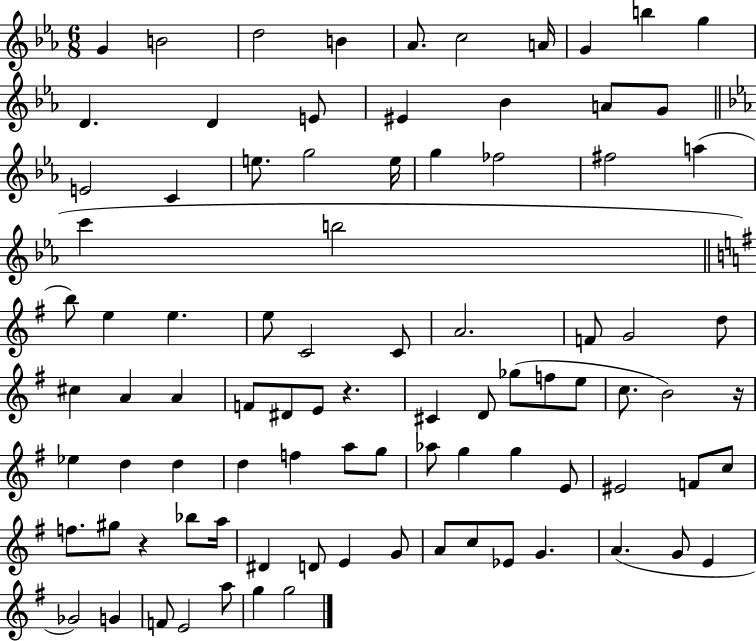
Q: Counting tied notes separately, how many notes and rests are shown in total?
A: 90